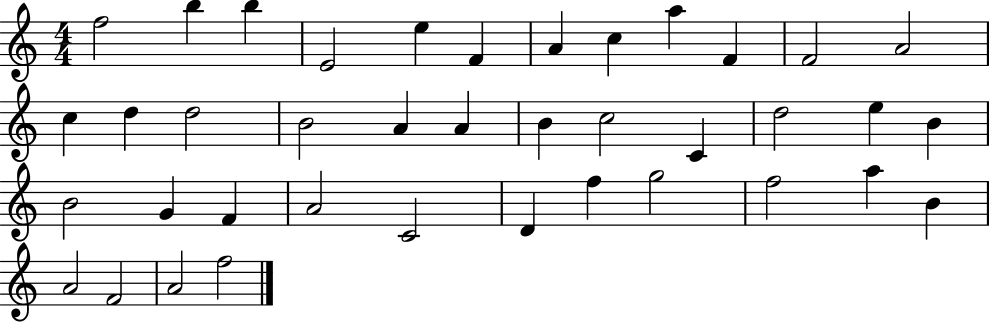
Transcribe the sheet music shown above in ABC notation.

X:1
T:
M:4/4
L:1/8
K:C
f4 b2 b2 | E4 e2 F2 | A2 c2 a2 F2 | F4 A4 |
c2 d2 d4 | B4 A2 A2 | B2 c4 C2 | d4 e2 B2 |
B4 G2 F2 | A4 C4 | D2 f2 g4 | f4 a2 B2 |
A4 F4 | A4 f4 |]